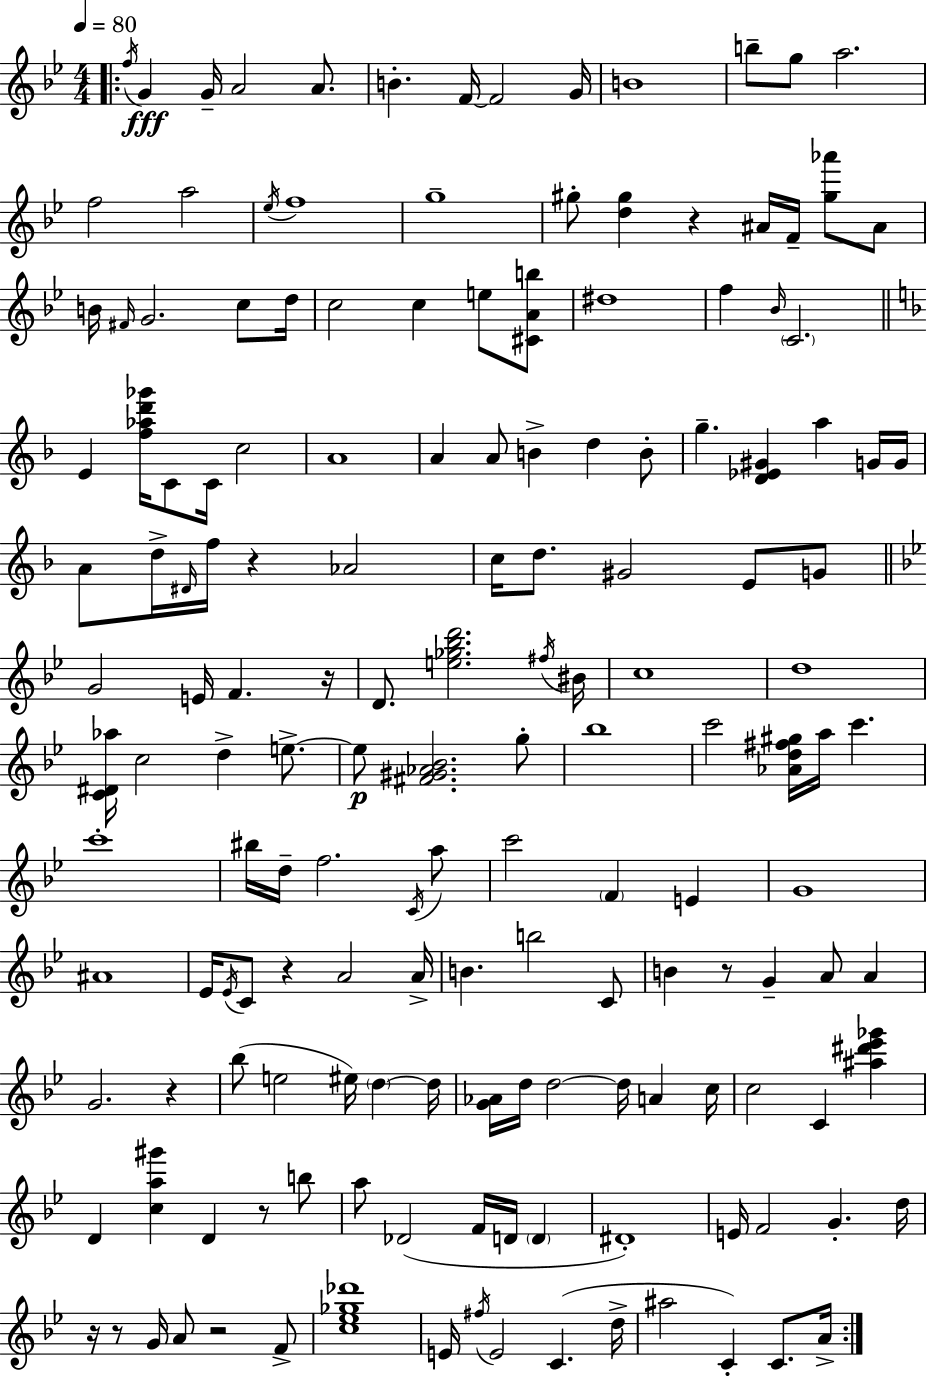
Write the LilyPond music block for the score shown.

{
  \clef treble
  \numericTimeSignature
  \time 4/4
  \key g \minor
  \tempo 4 = 80
  \repeat volta 2 { \bar ".|:" \acciaccatura { f''16 }\fff g'4 g'16-- a'2 a'8. | b'4.-. f'16~ f'2 g'16 | b'1 | b''8-- g''8 a''2. | \break f''2 a''2 | \acciaccatura { ees''16 } f''1 | g''1-- | gis''8-. <d'' gis''>4 r4 ais'16 f'16-- <gis'' aes'''>8 ais'8 | \break b'16 \grace { fis'16 } g'2. c''8 d''16 | c''2 c''4 e''8 <cis' a' b''>8 | dis''1 | f''4 \grace { bes'16 } \parenthesize c'2. | \break \bar "||" \break \key f \major e'4 <f'' aes'' d''' ges'''>16 c'8 c'16 c''2 | a'1 | a'4 a'8 b'4-> d''4 b'8-. | g''4.-- <d' ees' gis'>4 a''4 g'16 g'16 | \break a'8 d''16-> \grace { dis'16 } f''16 r4 aes'2 | c''16 d''8. gis'2 e'8 g'8 | \bar "||" \break \key g \minor g'2 e'16 f'4. r16 | d'8. <e'' ges'' bes'' d'''>2. \acciaccatura { fis''16 } bis'16 | c''1 | d''1 | \break <c' dis' aes''>16 c''2 d''4-> e''8.->~ | e''8\p <fis' gis' aes' bes'>2. g''8-. | bes''1 | c'''2 <aes' d'' fis'' gis''>16 a''16 c'''4. | \break c'''1-. | bis''16 d''16-- f''2. \acciaccatura { c'16 } a''8 | c'''2 \parenthesize f'4 e'4 | g'1 | \break ais'1 | ees'16 \acciaccatura { ees'16 } c'8 r4 a'2 a'16-> | b'4. b''2 c'8 | b'4 r8 g'4-- a'8 a'4 | \break g'2. r4 | bes''8( e''2 eis''16) \parenthesize d''4~ d''16 | <g' aes'>16 d''16 d''2~ d''16 a'4 c''16 | c''2 c'4 <ais'' dis''' ees''' ges'''>4 | \break d'4 <c'' a'' gis'''>4 d'4 r8 b''8 | a''8 des'2( f'16 d'16 \parenthesize d'4 | dis'1-.) | e'16 f'2 g'4.-. d''16 | \break r16 r8 g'16 a'8 r2 f'8-> | <c'' ees'' ges'' des'''>1 | e'16 \acciaccatura { fis''16 } e'2 c'4.( d''16-> | ais''2 c'4-.) c'8. a'16-> | \break }
}